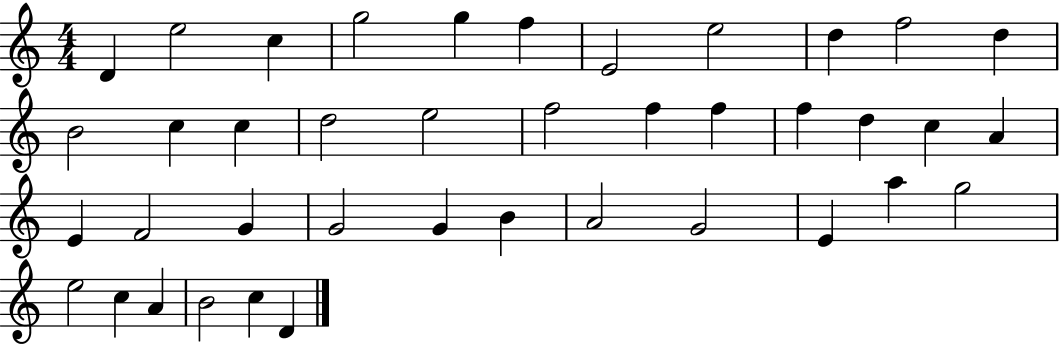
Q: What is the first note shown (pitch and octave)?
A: D4